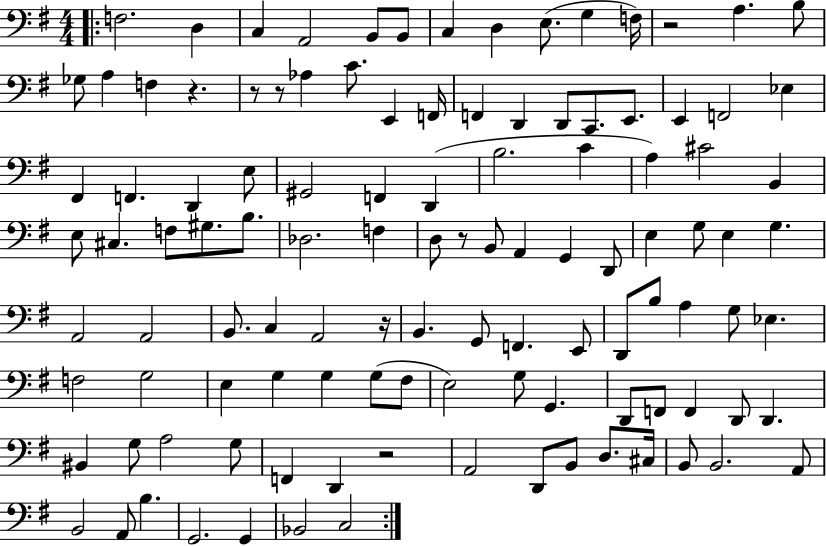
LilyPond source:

{
  \clef bass
  \numericTimeSignature
  \time 4/4
  \key g \major
  \repeat volta 2 { \bar ".|:" f2. d4 | c4 a,2 b,8 b,8 | c4 d4 e8.( g4 f16) | r2 a4. b8 | \break ges8 a4 f4 r4. | r8 r8 aes4 c'8. e,4 f,16 | f,4 d,4 d,8 c,8. e,8. | e,4 f,2 ees4 | \break fis,4 f,4. d,4 e8 | gis,2 f,4 d,4( | b2. c'4 | a4) cis'2 b,4 | \break e8 cis4. f8 gis8. b8. | des2. f4 | d8 r8 b,8 a,4 g,4 d,8 | e4 g8 e4 g4. | \break a,2 a,2 | b,8. c4 a,2 r16 | b,4. g,8 f,4. e,8 | d,8 b8 a4 g8 ees4. | \break f2 g2 | e4 g4 g4 g8( fis8 | e2) g8 g,4. | d,8 f,8 f,4 d,8 d,4. | \break bis,4 g8 a2 g8 | f,4 d,4 r2 | a,2 d,8 b,8 d8. cis16 | b,8 b,2. a,8 | \break b,2 a,8 b4. | g,2. g,4 | bes,2 c2 | }
}